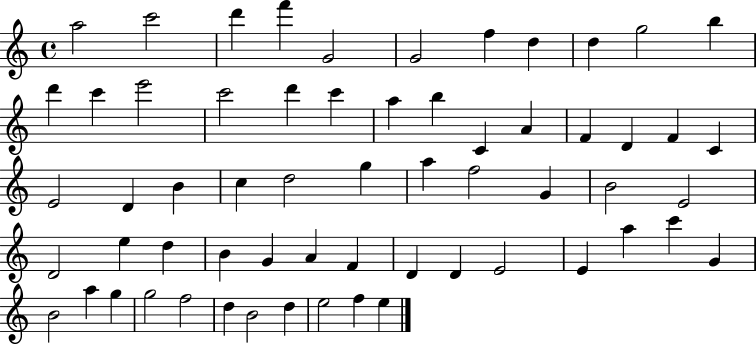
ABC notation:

X:1
T:
M:C
L:1/8
K:C
a4 c'4 | d'2 f'2 G4 | G4 f2 d2 | d2 g4 b2 |
d'2 c'2 e'4 | c'4 d'2 c'2 | a2 b2 C2 A2 | F2 D2 F2 C2 |
E4 D2 B2 | c2 d4 g2 | a2 f4 G2 | B4 E4 |
D4 e2 d2 | B2 G2 A2 F2 | D2 D2 E4 | E2 a2 c'2 G2 |
B4 a2 g2 | g4 f4 | d2 B4 d2 | e4 f2 e2 |]